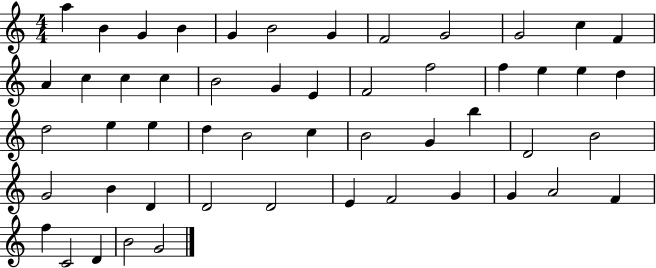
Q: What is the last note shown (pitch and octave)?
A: G4